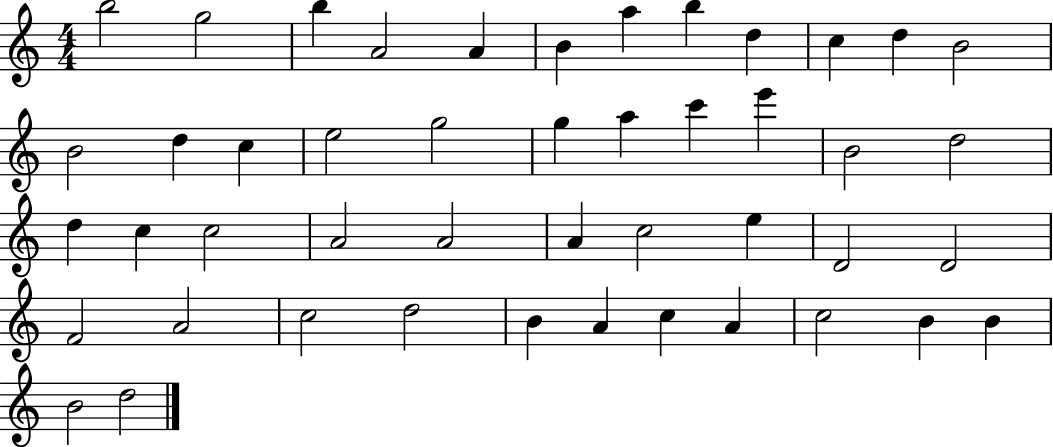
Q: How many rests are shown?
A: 0